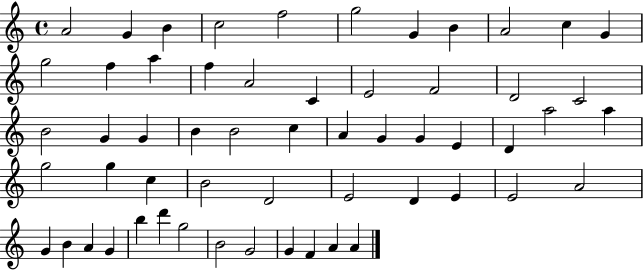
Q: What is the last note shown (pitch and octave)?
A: A4